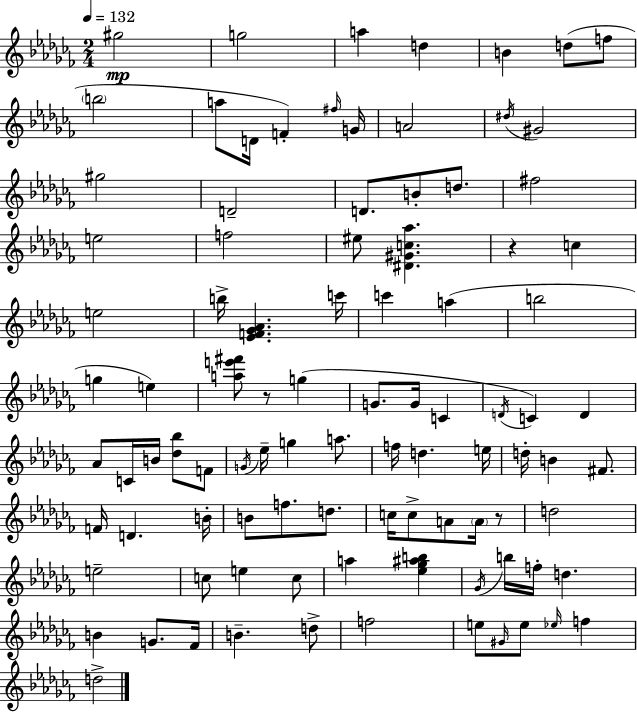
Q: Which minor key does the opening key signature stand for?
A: Ab minor